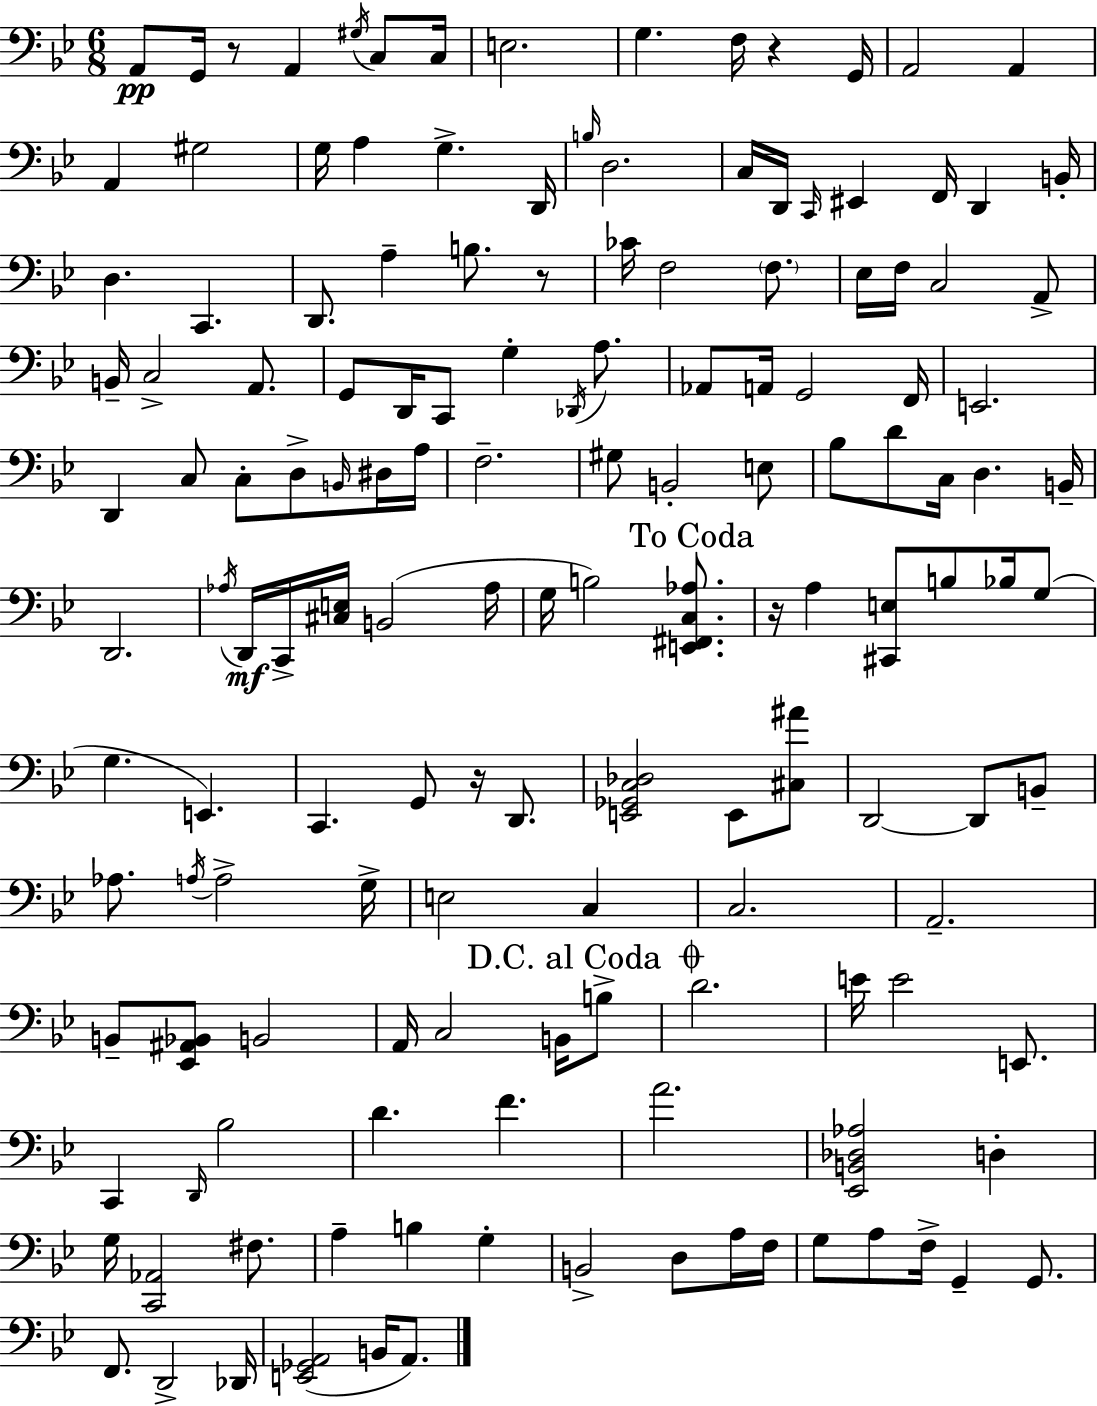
{
  \clef bass
  \numericTimeSignature
  \time 6/8
  \key g \minor
  a,8\pp g,16 r8 a,4 \acciaccatura { gis16 } c8 c16 | e2. | g4. f16 r4 g,16 | a,2 a,4 | \break a,4 gis2 | g16 a4 g4.-> d,16 | \grace { b16 } d2. | c16 d,16 \grace { c,16 } eis,4 f,16 d,4 b,16-. | \break d4. c,4. | d,8. a4-- b8. r8 | ces'16 f2 \parenthesize f8. | ees16 f16 c2 a,8-> | \break b,16-- c2-> a,8. | g,8 d,16 c,8 g4-. \acciaccatura { des,16 } a8. | aes,8 a,16 g,2 f,16 | e,2. | \break d,4 c8 c8-. d8-> \grace { b,16 } dis16 a16 | f2.-- | gis8 b,2-. e8 | bes8 d'8 c16 d4. b,16-- | \break d,2. | \acciaccatura { aes16 } d,16\mf c,16-> <cis e>16 b,2( aes16 | g16 b2) <e, fis, c aes>8. | \once \override Score.RehearsalMark.break-visibility = #begin-of-line-invisible \once \override Score.RehearsalMark.self-alignment-X = #RIGHT \mark "To Coda" r16 a4 <cis, e>8 b8 bes16 g8( | \break g4. e,4.) | c,4. g,8 r16 d,8. | <e, ges, c des>2 e,8 <cis ais'>8 | d,2~ d,8 b,8-- | \break aes8. \acciaccatura { a16 } a2-> g16-> | e2 c4 | c2. | a,2.-- | \break b,8-- <ees, ais, bes,>8 b,2 | a,16 c2 b,16 b8-> | \once \override Score.RehearsalMark.break-visibility = #begin-of-line-invisible \once \override Score.RehearsalMark.self-alignment-X = #RIGHT \mark "D.C. al Coda" <>^\markup { \musicglyph "scripts.coda" } d'2. | e'16 e'2 e,8. | \break c,4 \grace { d,16 } bes2 | d'4. f'4. | a'2. | <ees, b, des aes>2 d4-. | \break g16 <c, aes,>2 fis8. | a4-- b4 g4-. | b,2-> d8 a16 f16 | g8 a8 f16-> g,4-- g,8. | \break f,8. d,2-> des,16 | <e, ges, a,>2( b,16 a,8.) | \bar "|."
}